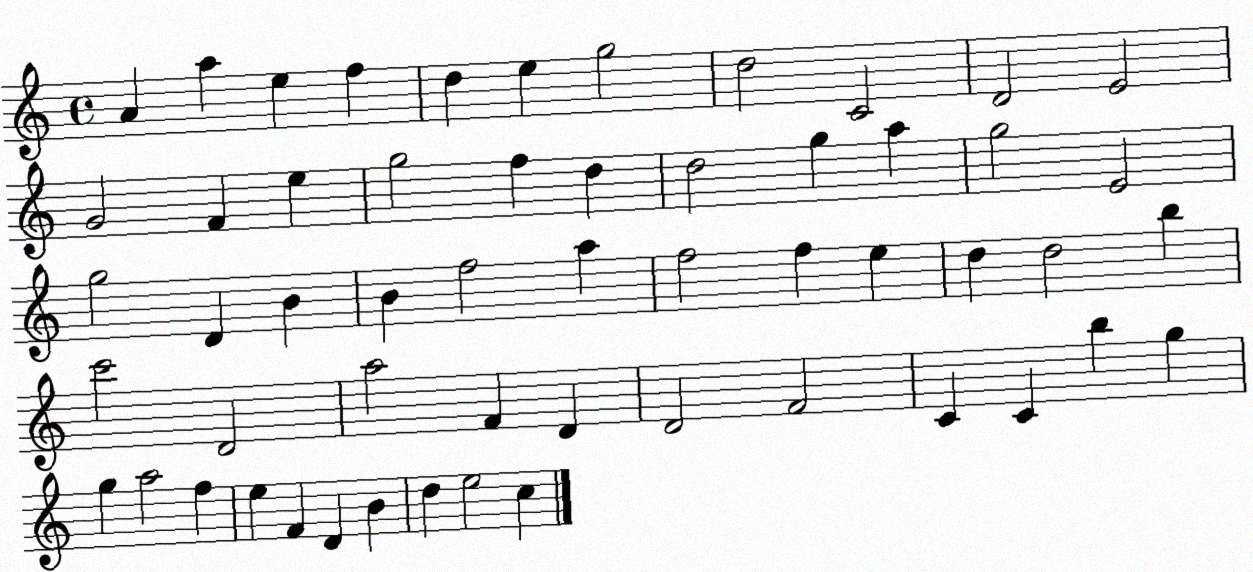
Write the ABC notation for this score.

X:1
T:
M:C
L:1/8
K:C
A2 a2 e2 f2 | d2 e2 g4 | d4 C4 | D4 E4 |
G4 F2 e2 | g4 f2 d2 | d4 g2 a2 | g4 E4 |
g4 D2 B2 | B2 f4 a2 | f4 f2 e2 | d2 d4 b2 |
c'4 D4 | a4 F2 D2 | D4 F4 | C2 C2 b2 g2 |
g2 a4 f2 | e2 F2 D2 B2 | d2 e4 c2 |]